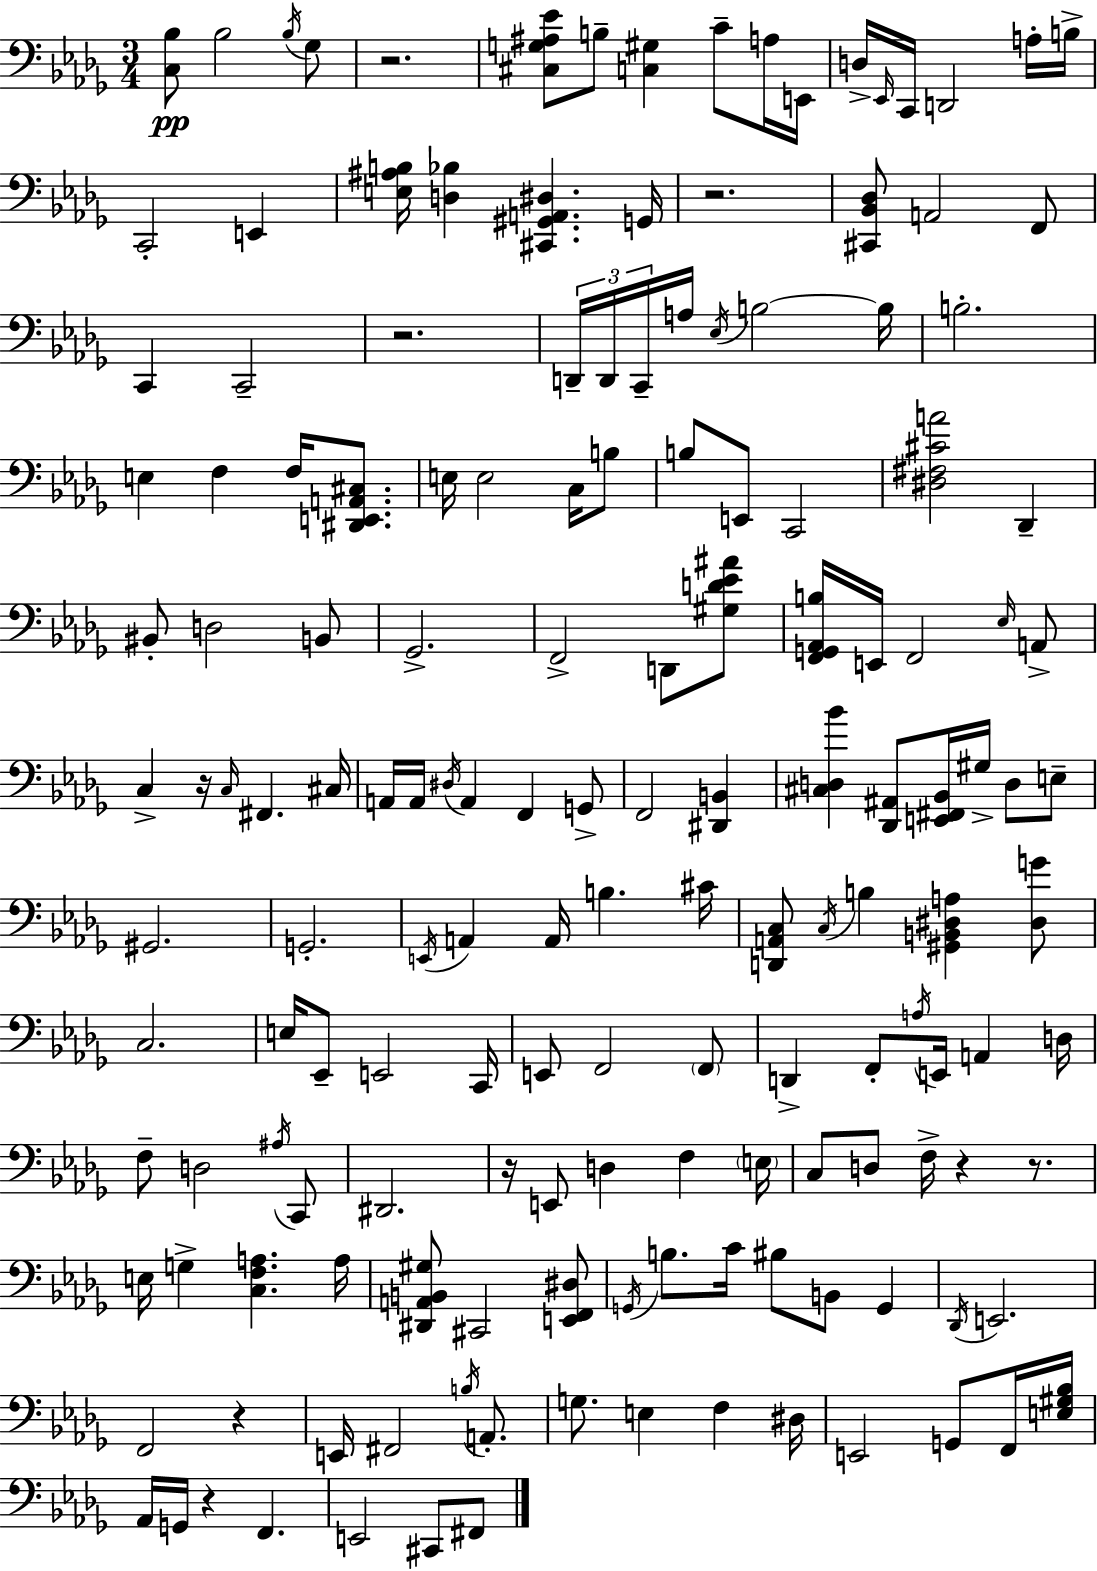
[C3,Bb3]/e Bb3/h {Bb3/s} Gb3/e R/h. [C#3,G3,A#3,Eb4]/e B3/e [C3,G#3]/q C4/e A3/s E2/s D3/s {Eb2/s} C2/s D2/h A3/s B3/s C2/h E2/q [E3,A#3,B3]/s [D3,Bb3]/q [C#2,G#2,A2,D#3]/q. G2/s R/h. [C#2,Bb2,Db3]/e A2/h F2/e C2/q C2/h R/h. 3(D2/s D2/s C2/s) A3/s {Eb3/s} B3/h B3/s B3/h. E3/q F3/q F3/s [D#2,E2,A2,C#3]/e. E3/s E3/h C3/s B3/e B3/e E2/e C2/h [D#3,F#3,C#4,A4]/h Db2/q B#2/e D3/h B2/e Gb2/h. F2/h D2/e [G#3,D4,Eb4,A#4]/e [F2,G2,Ab2,B3]/s E2/s F2/h {Eb3/s} A2/e C3/q R/s {C3/s} F#2/q. C#3/s A2/s A2/s {D#3/s} A2/q F2/q G2/e F2/h [D#2,B2]/q [C#3,D3,Bb4]/q [Db2,A#2]/e [E2,F#2,Bb2]/s G#3/s D3/e E3/e G#2/h. G2/h. {E2/s} A2/q A2/s B3/q. C#4/s [D2,A2,C3]/e {C3/s} B3/q [G#2,B2,D#3,A3]/q [D#3,G4]/e C3/h. E3/s Eb2/e E2/h C2/s E2/e F2/h F2/e D2/q F2/e {A3/s} E2/s A2/q D3/s F3/e D3/h {A#3/s} C2/e D#2/h. R/s E2/e D3/q F3/q E3/s C3/e D3/e F3/s R/q R/e. E3/s G3/q [C3,F3,A3]/q. A3/s [D#2,A2,B2,G#3]/e C#2/h [E2,F2,D#3]/e {G2/s} B3/e. C4/s B#3/e B2/e G2/q {Db2/s} E2/h. F2/h R/q E2/s F#2/h {B3/s} A2/e. G3/e. E3/q F3/q D#3/s E2/h G2/e F2/s [E3,G#3,Bb3]/s Ab2/s G2/s R/q F2/q. E2/h C#2/e F#2/e